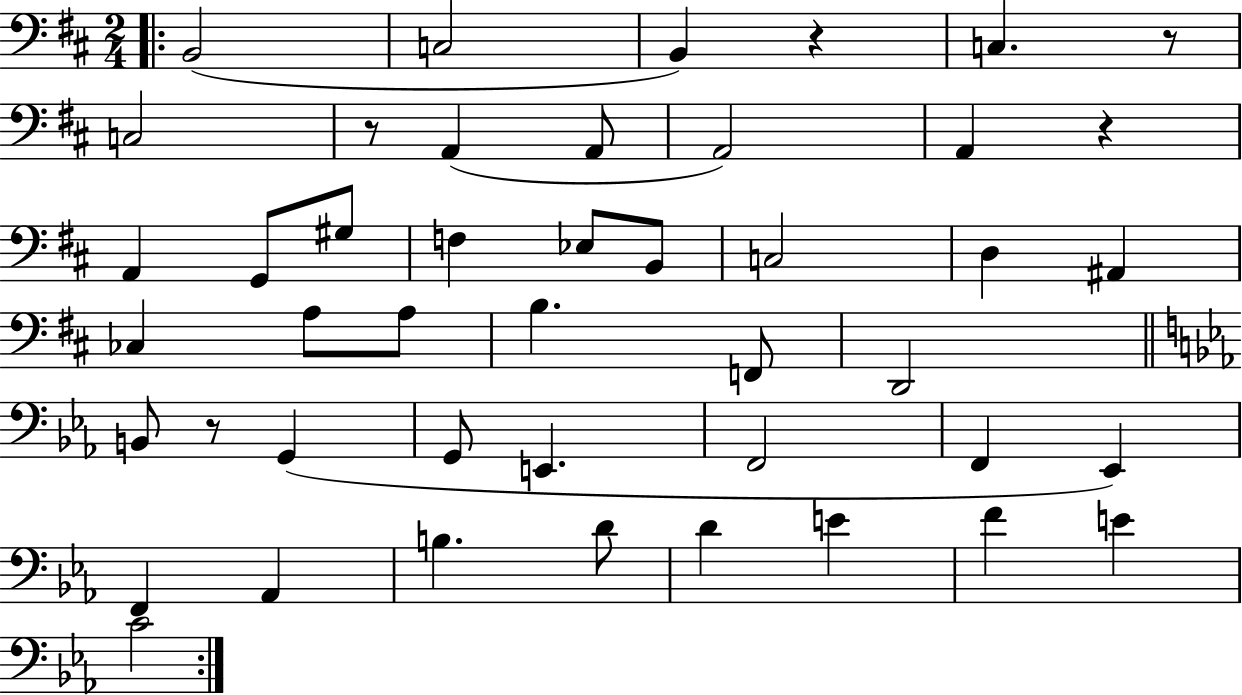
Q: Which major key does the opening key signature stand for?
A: D major